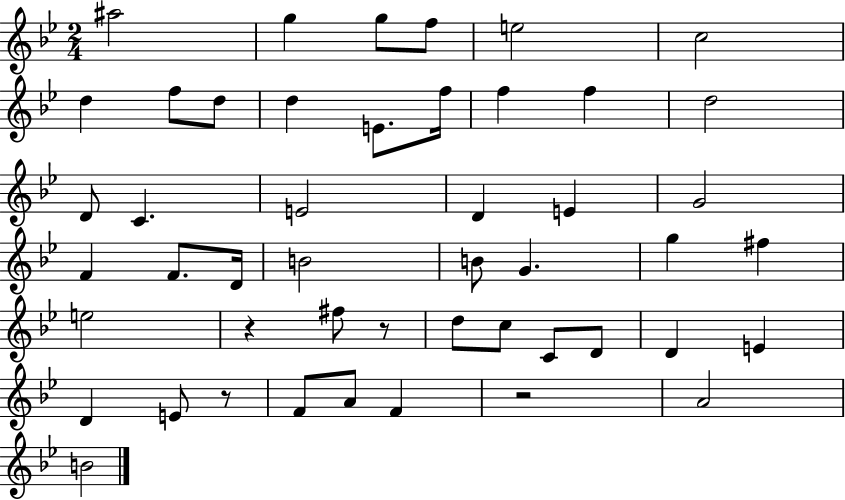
{
  \clef treble
  \numericTimeSignature
  \time 2/4
  \key bes \major
  ais''2 | g''4 g''8 f''8 | e''2 | c''2 | \break d''4 f''8 d''8 | d''4 e'8. f''16 | f''4 f''4 | d''2 | \break d'8 c'4. | e'2 | d'4 e'4 | g'2 | \break f'4 f'8. d'16 | b'2 | b'8 g'4. | g''4 fis''4 | \break e''2 | r4 fis''8 r8 | d''8 c''8 c'8 d'8 | d'4 e'4 | \break d'4 e'8 r8 | f'8 a'8 f'4 | r2 | a'2 | \break b'2 | \bar "|."
}